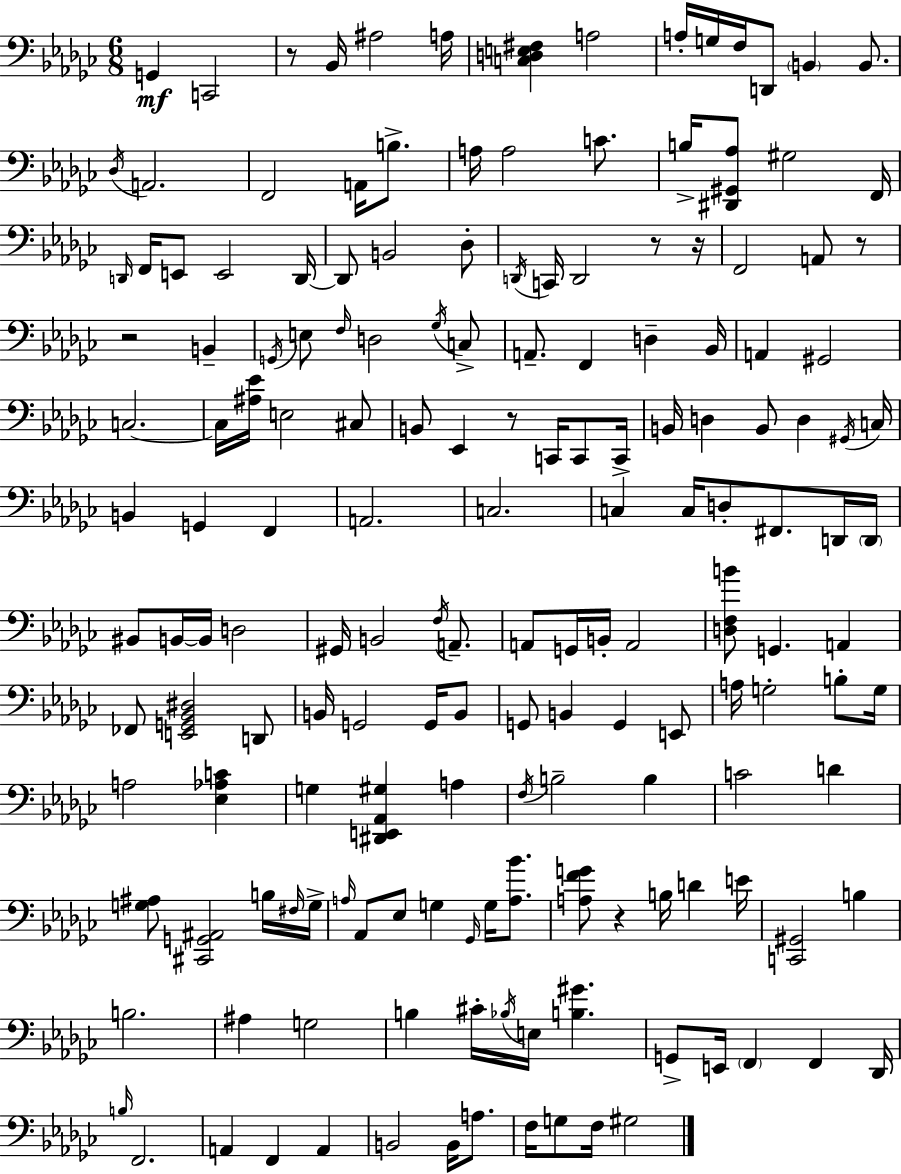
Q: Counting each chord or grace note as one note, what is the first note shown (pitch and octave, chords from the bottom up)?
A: G2